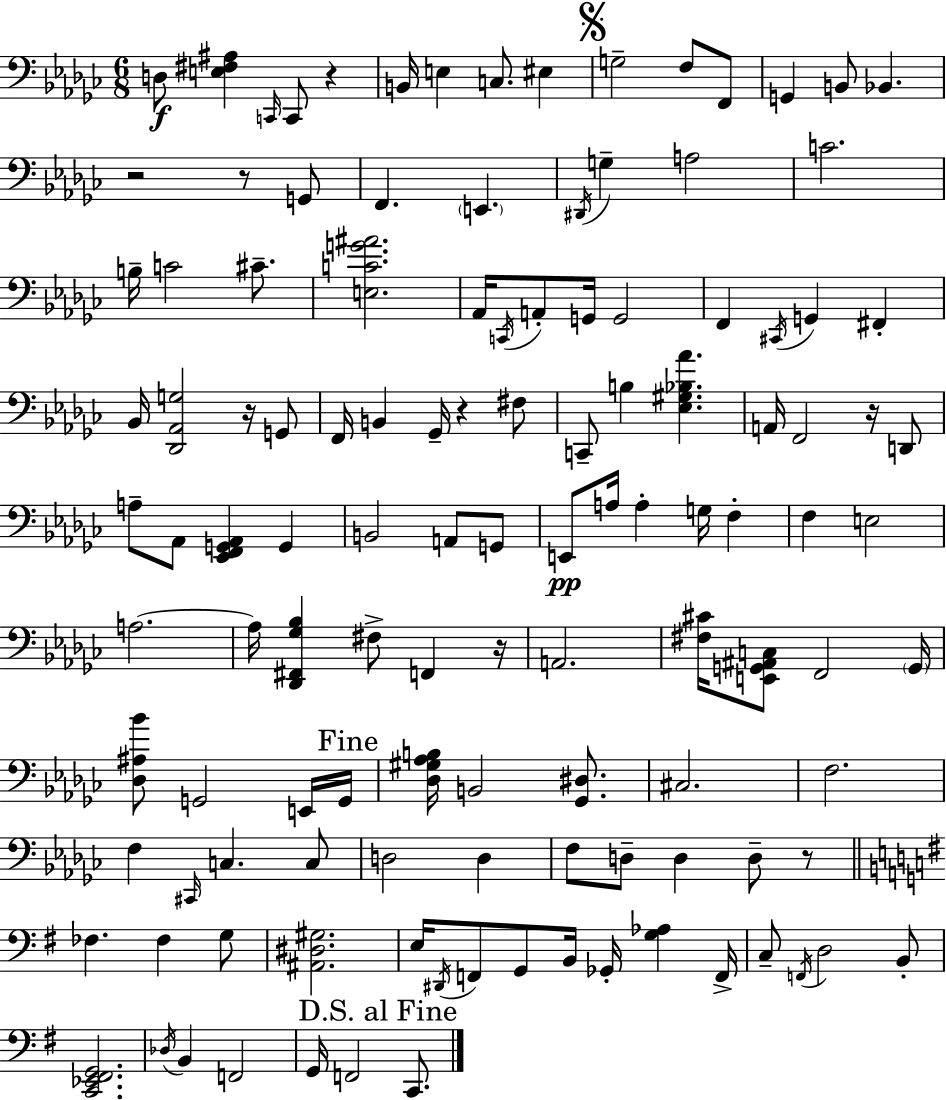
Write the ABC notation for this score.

X:1
T:
M:6/8
L:1/8
K:Ebm clef=bass
!f!=D, [=E,^F,^A,]2 {=C,,/2} =C,, z2 | =B,,/2 =E,2 =C,3/2 ^E,2 !segno!| !tenuto!=G,4 F, F,, | =G,,2 =B,, _B,,3 |
z4 z =G,, | F,,3 =E,,3 | {/^D,,/2} !tenuto!=G,2 =A,4 | =C6 |
!tenuto!=B,/2 =C4 !tenuto!^C3/2 | [=E,=C=G^A]6 | A,,/2 {/=C,,/2} .=A,, =G,,/2 =G,,4 | F,,2 {/^C,,/2} =G,,2 .^F,,2 |
B,,/2 [D,,A,,=G,]4 z/2 =G,, | F,,/2 =B,,2 !tenuto!G,,/2 z2 ^F, | !tenuto!=C,, =B,2 [E,^G,_B,A]3 | =A,,/2 F,,4 z/2 =D,, |
!tenuto!=A, _A,, [E,,F,,=G,,_A,,]2 =G,,2 | =B,,4 =A,, =G,, | !pp!=E,, =A,/2 .=A,2 =G,/2 .F,2 | F,2 =E,4 |
=A,6- | =A,/2 [D,,^F,,G,B,]2 !accent!^F, =F,,2 z/2 | =A,,6 | [^F,^C]/2 [=E,,=G,,^A,,=C,] =F,,4 =G,,/2 |
[D,^A,B] =G,,4 =E,,/2 =G,,/2 "^Fine"| [D,^G,A,=B,]/2 =B,,4 [_G,,^D,]3/2 | ^C,6 | F,6 |
F,2 {^C,,/2} =C,3 =C, | =D,4 =D,2 | F, !tenuto!=D, =D,2 !tenuto!=D, z ||
K:G clef=bass
_F,3 _F,2 G, | [^A,,^D,^G,]6 | E,/2 {/^D,,/2} =F,, G,, B,,/2 ._G,,/2 [=G,_A,]2 !accent!=F,,/2 | !tenuto!C, {/=F,,/2} D,4 .B,, |
[C,,_E,,F,,G,,]6 | {/_D,/2} B,,2 =F,,4 | G,,/2 =F,,4 C,,3/2 "^D.S. al Fine"|]